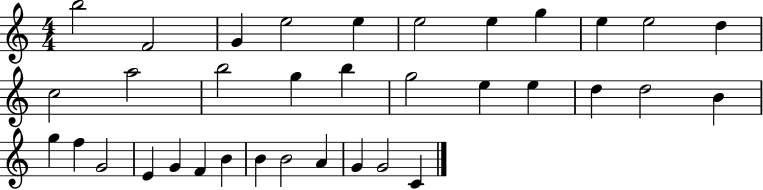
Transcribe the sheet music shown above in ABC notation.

X:1
T:
M:4/4
L:1/8
K:C
b4 F4 | G2 e4 e2 | e4 e2 g2 | e2 e4 d2 |
c4 a4 | b4 g2 b2 | g4 e2 e2 | d2 d4 B2 |
g2 f2 G4 | E2 G2 F2 B2 | B2 B4 A2 | G2 G4 C2 |]